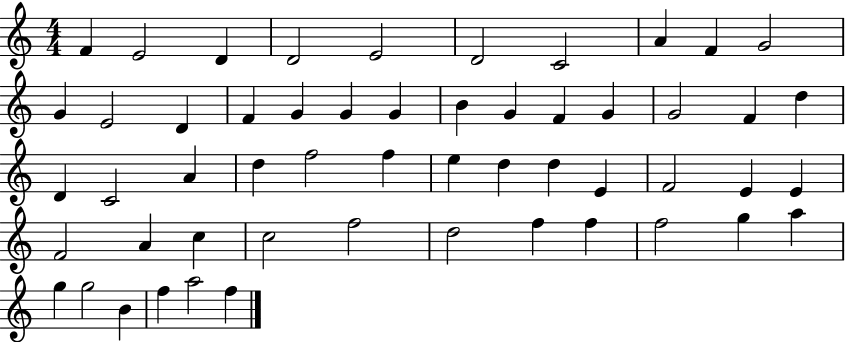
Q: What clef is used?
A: treble